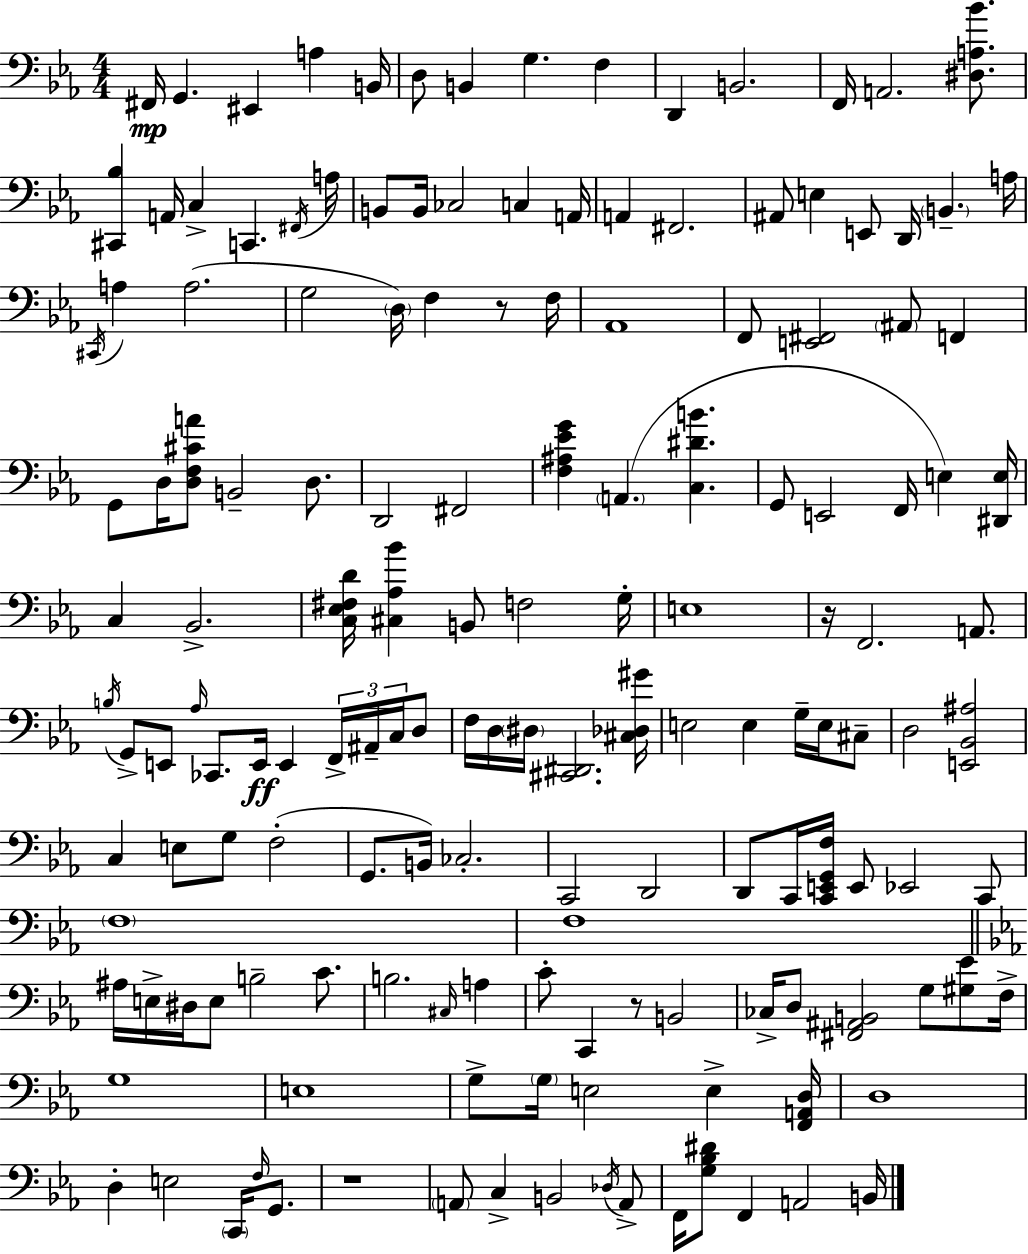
{
  \clef bass
  \numericTimeSignature
  \time 4/4
  \key ees \major
  fis,16\mp g,4. eis,4 a4 b,16 | d8 b,4 g4. f4 | d,4 b,2. | f,16 a,2. <dis a bes'>8. | \break <cis, bes>4 a,16 c4-> c,4. \acciaccatura { fis,16 } a16 | b,8 b,16 ces2 c4 a,16 | a,4 fis,2. | ais,8 e4 e,8 d,16 \parenthesize b,4.-- a16 | \break \acciaccatura { cis,16 } a4 a2.( | g2 \parenthesize d16) f4 r8 f16 | aes,1 | f,8 <e, fis,>2 \parenthesize ais,8 f,4 | \break g,8 d16 <d f cis' a'>8 b,2-- d8. | d,2 fis,2 | <f ais ees' g'>4 \parenthesize a,4.( <c dis' b'>4. | g,8 e,2 f,16 e4) <dis, e>16 | \break c4 bes,2.-> | <c ees fis d'>16 <cis aes bes'>4 b,8 f2 g16-. | e1 | r16 f,2. a,8. | \break \acciaccatura { b16 } g,8-> e,8 \grace { aes16 } ces,8. e,16\ff e,4 \tuplet 3/2 { f,16-> ais,16-- c16 } d8 | f16 d16 \parenthesize dis16 <cis, dis,>2. <cis des gis'>16 | e2 e4 g16-- e16 cis8-- | d2 <e, bes, ais>2 | \break c4 e8 g8 f2-.( | g,8. b,16) ces2.-. | c,2 d,2 | d,8 c,16 <c, e, g, f>16 e,8 ees,2 c,8 | \break \parenthesize f1 | f1 | \bar "||" \break \key c \minor ais16 e16-> dis16 e8 b2-- c'8. | b2. \grace { cis16 } a4 | c'8-. c,4 r8 b,2 | ces16-> d8 <fis, ais, b,>2 g8 <gis ees'>8 f16-> | \break g1 | e1 | g8-> \parenthesize g16 e2 e4-> <f, a, d>16 | d1 | \break d4-. e2 \parenthesize c,16 \grace { f16 } g,8. | r1 | \parenthesize a,8 c4-> b,2 \acciaccatura { des16 } a,8-> | f,16 <g bes dis'>8 f,4 a,2 b,16 | \break \bar "|."
}